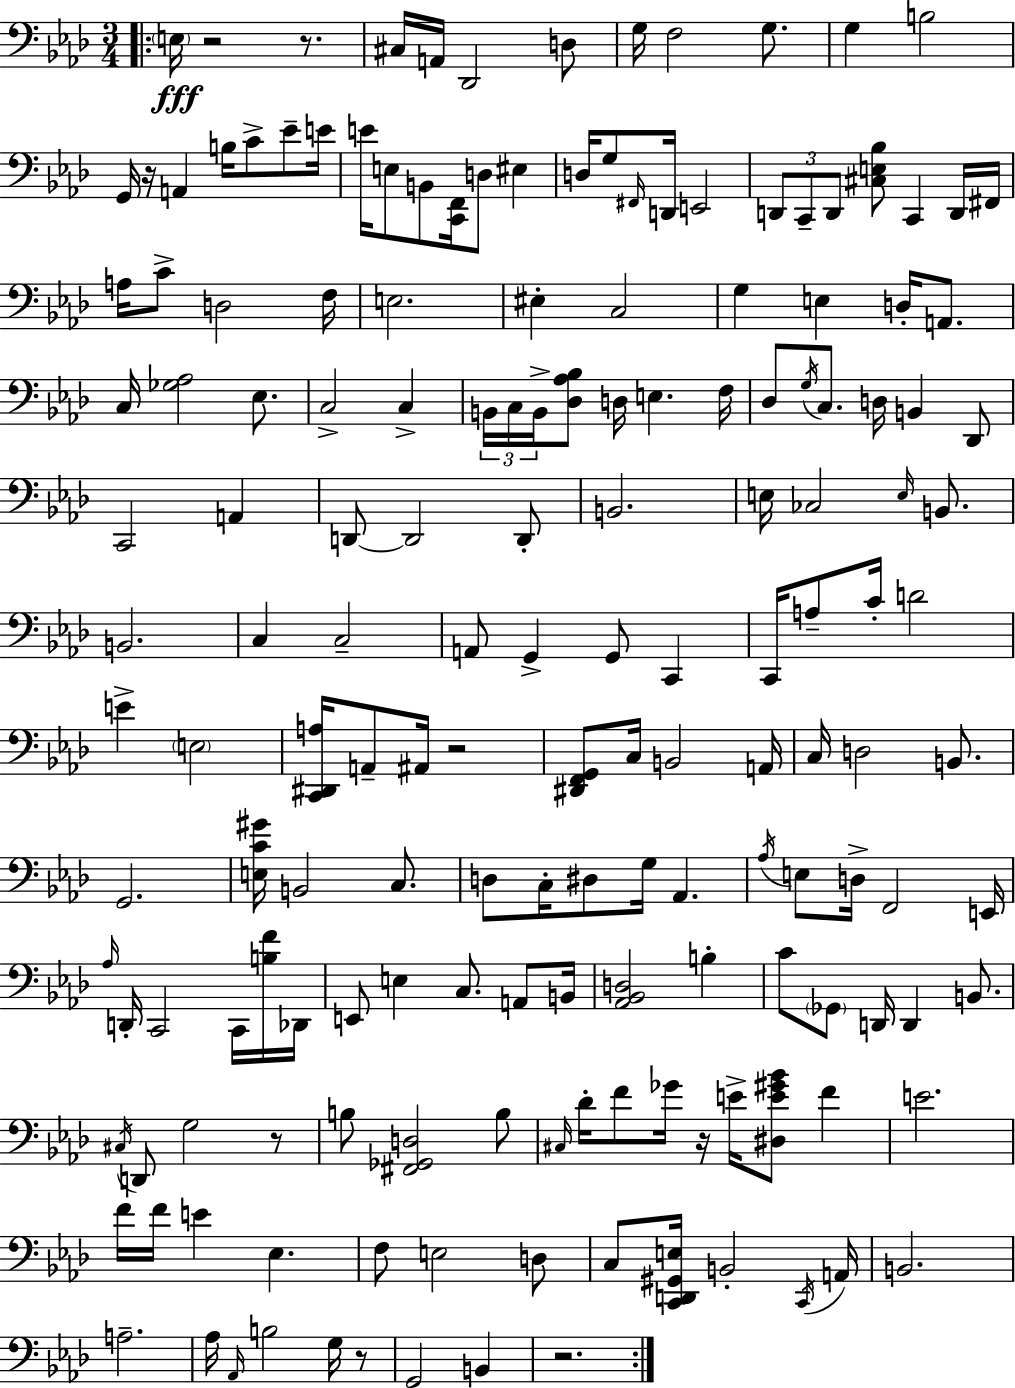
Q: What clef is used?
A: bass